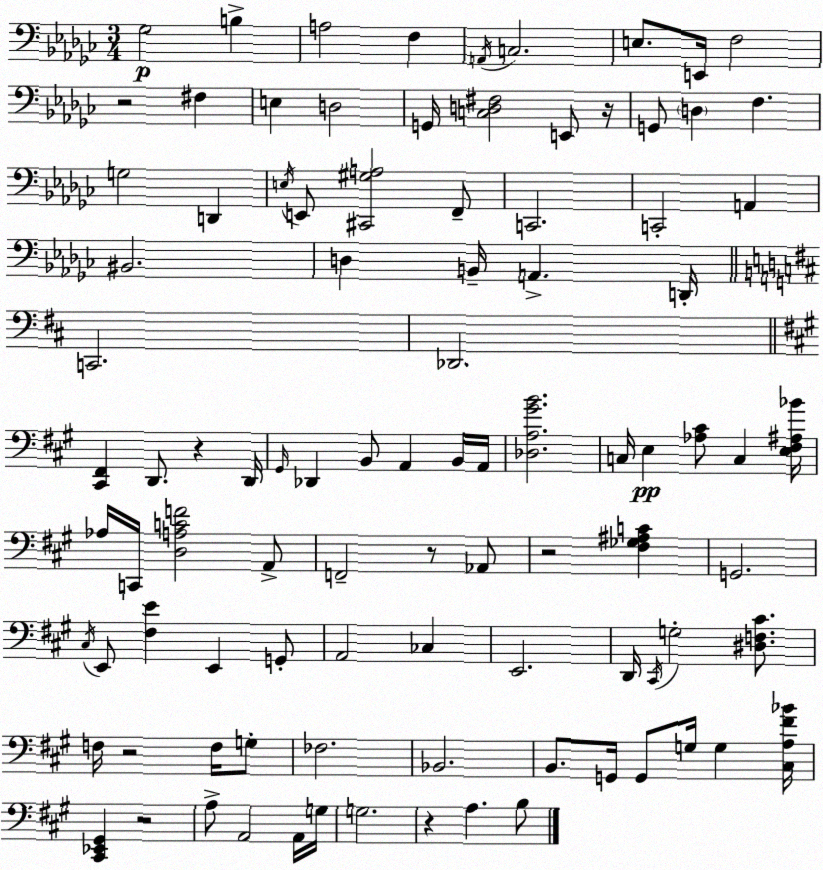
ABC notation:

X:1
T:
M:3/4
L:1/8
K:Ebm clef=bass
!p!G,4 !accent!=B,2 | =A,4 F,2 | {/=A,,/2} =C,6 | =E,3/2 =E,,/2 F,4 |
z4 ^F,2 | =E,2 =D,4 | =G,,/2 [=C,=D,^F,]4 =E,, z/2 | =G,, =D,2 F,3 |
=G,4 =D,,2 | {/=E,/2} =E,, [^C,,^G,=A,]4 !tenuto!F,, | =C,,6 | .=C,,4 =A,,2 |
^B,,6 | =D,2 !tenuto!=B,,/2 !accent!=A,,3 .=D,,/2 ||
K:D clef=bass
=C,,6 | _D,,6 ||
K:A clef=bass
[C,,F,,]2 D,,3/2 z2 D,,/2 | {G,,/2} _D,,2 B,, A,,2 B,,/2 A,,/2 | [_D,A,GB]6 | =C,/2 !pp!E,2 [_A,^C] =C,2 [E,F,^A,_B]/2 |
_A,/2 =C,,/2 [D,=A,=C=F]4 !accent!=A,, | !tenuto!=F,,4 z _A,, | z4 [F,_G,^A,=C]2 | =G,,6 |
{/C,/2} E,, [F,E]2 E,,2 .=G,, | A,,4 _C,2 | E,,6 | D,,/2 {/C,,/2} .=G,4 [^D,=F,C]3/2 |
=F,/2 z4 =F,/2 .=G, | _F,6 | _B,,6 | B,,3/2 =G,,/2 =G,, =G,/2 =G,2 [C,A,F_B]/2 |
[C,,_E,,G,,]2 z4 | !accent!A, A,,4 A,,/2 =G,/2 | =G,6 | z2 A,3 B, |]